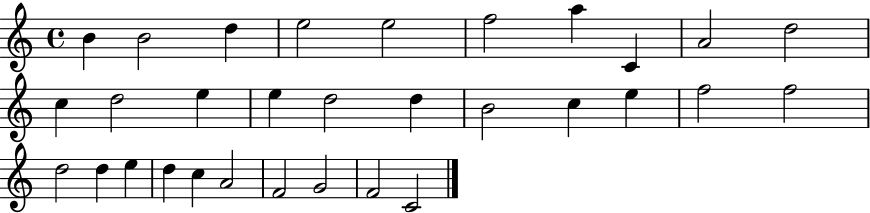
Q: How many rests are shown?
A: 0